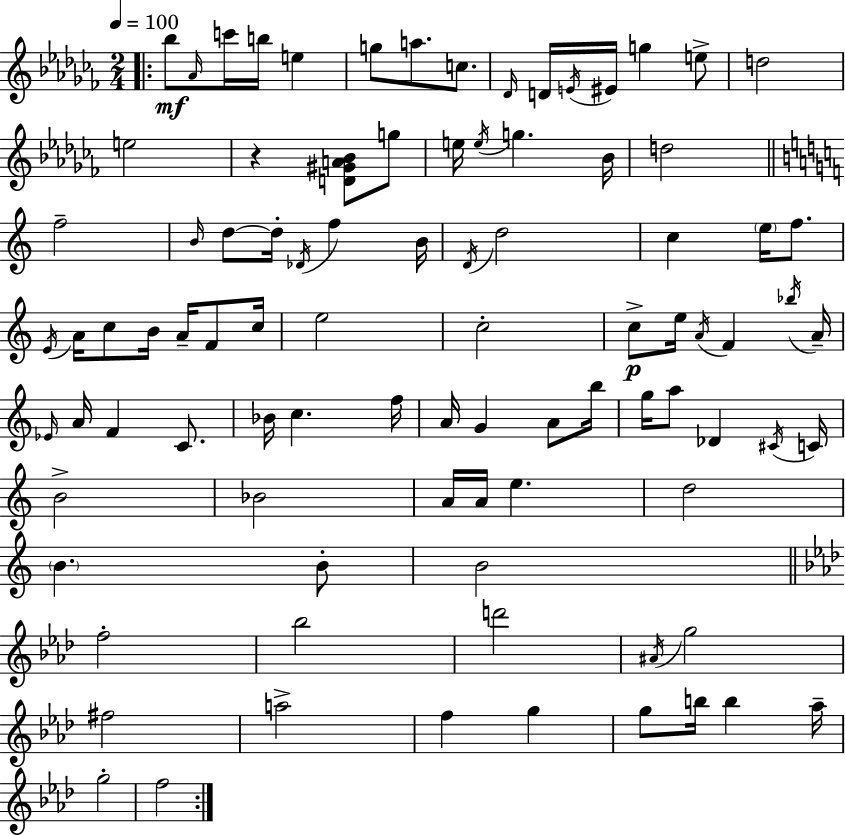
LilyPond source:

{
  \clef treble
  \numericTimeSignature
  \time 2/4
  \key aes \minor
  \tempo 4 = 100
  \repeat volta 2 { \bar ".|:" bes''8\mf \grace { aes'16 } c'''16 b''16 e''4 | g''8 a''8. c''8. | \grace { des'16 } d'16 \acciaccatura { e'16 } eis'16 g''4 e''8-> | d''2 | \break e''2 | r4 <d' gis' a' bes'>8 g''8 | e''16 \acciaccatura { e''16 } g''4. bes'16 | d''2 | \break \bar "||" \break \key c \major f''2-- | \grace { b'16 } d''8~ d''16-. \acciaccatura { des'16 } f''4 b'16 | \acciaccatura { d'16 } d''2 | c''4 \parenthesize e''16 f''8. | \break \acciaccatura { e'16 } a'16 c''8 b'16 a'16-- f'8 c''16 | e''2 | c''2-. | c''8->\p e''16 \acciaccatura { a'16 } f'4 \acciaccatura { bes''16 } a'16-- | \break \grace { ees'16 } a'16 f'4 c'8. | bes'16 c''4. f''16 | a'16 g'4 a'8 b''16 | g''16 a''8 des'4 \acciaccatura { cis'16 } c'16 | \break b'2-> | bes'2 | a'16 a'16 e''4. | d''2 | \break \parenthesize b'4. b'8-. | b'2 | \bar "||" \break \key aes \major f''2-. | bes''2 | d'''2 | \acciaccatura { ais'16 } g''2 | \break fis''2 | a''2-> | f''4 g''4 | g''8 b''16 b''4 aes''16-- | \break g''2-. | f''2 | }
}